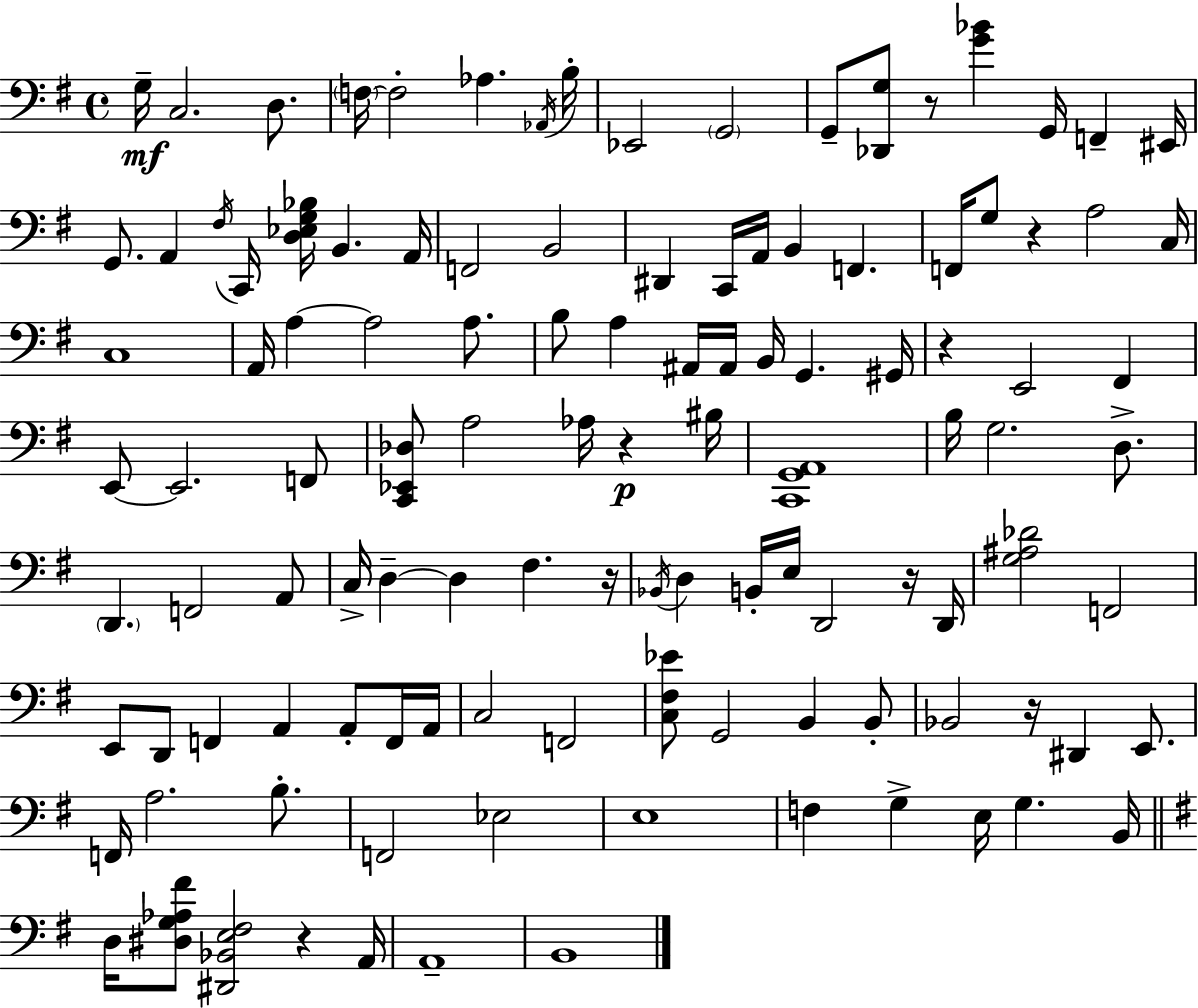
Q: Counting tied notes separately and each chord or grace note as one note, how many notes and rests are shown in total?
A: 115